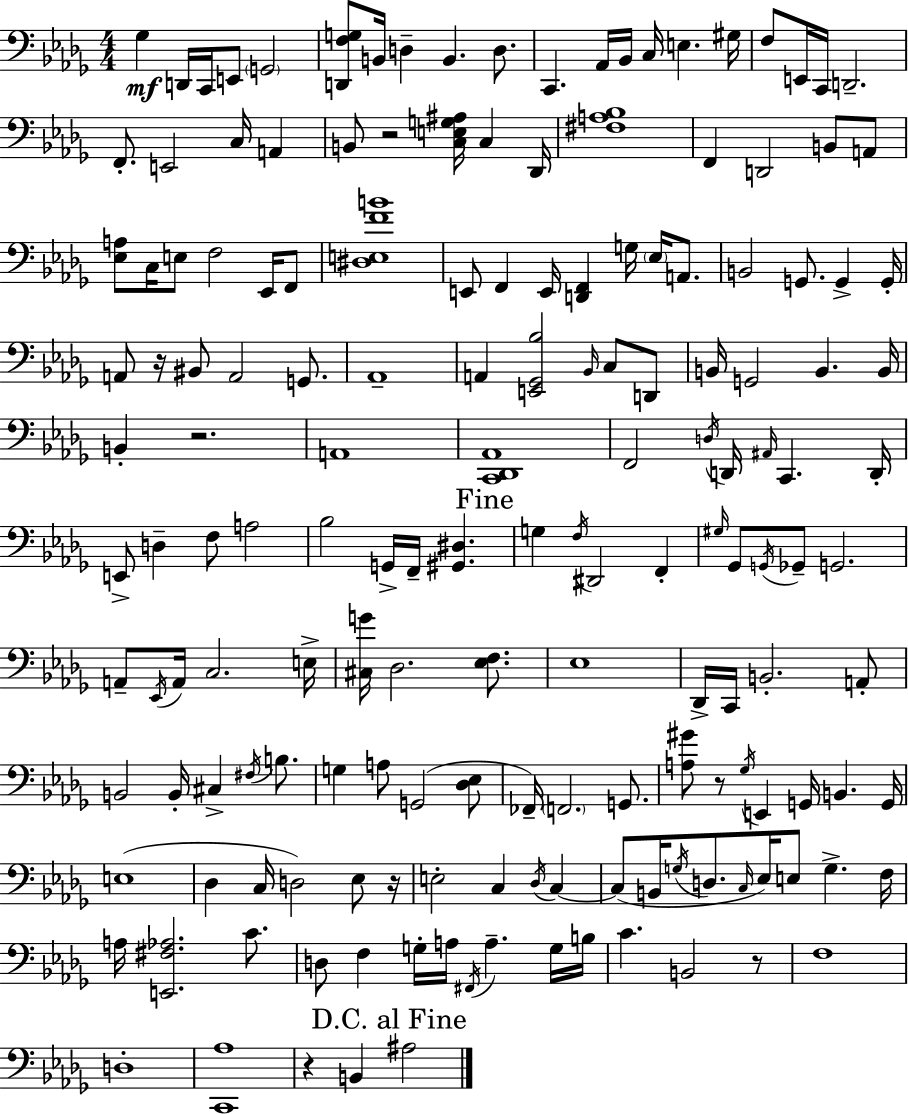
Gb3/q D2/s C2/s E2/e G2/h [D2,F3,G3]/e B2/s D3/q B2/q. D3/e. C2/q. Ab2/s Bb2/s C3/s E3/q. G#3/s F3/e E2/s C2/s D2/h. F2/e. E2/h C3/s A2/q B2/e R/h [C3,E3,G3,A#3]/s C3/q Db2/s [F#3,A3,Bb3]/w F2/q D2/h B2/e A2/e [Eb3,A3]/e C3/s E3/e F3/h Eb2/s F2/e [D#3,E3,F4,B4]/w E2/e F2/q E2/s [D2,F2]/q G3/s Eb3/s A2/e. B2/h G2/e. G2/q G2/s A2/e R/s B#2/e A2/h G2/e. Ab2/w A2/q [E2,Gb2,Bb3]/h {Bb2/s} C3/e D2/e B2/s G2/h B2/q. B2/s B2/q R/h. A2/w [C2,Db2,Ab2]/w F2/h {D3/s} D2/s {A#2/s} C2/q. D2/s E2/e D3/q F3/e A3/h Bb3/h G2/s F2/s [G#2,D#3]/q. G3/q {F3/s} D#2/h F2/q {G#3/s} Gb2/e {G2/s} Gb2/e G2/h. A2/e {Eb2/s} A2/s C3/h. E3/s [C#3,G4]/s Db3/h. [Eb3,F3]/e. Eb3/w Db2/s C2/s B2/h. A2/e B2/h B2/s C#3/q {F#3/s} B3/e. G3/q A3/e G2/h [Db3,Eb3]/e Fb2/s F2/h. G2/e. [A3,G#4]/e R/e {Gb3/s} E2/q G2/s B2/q. G2/s E3/w Db3/q C3/s D3/h Eb3/e R/s E3/h C3/q {Db3/s} C3/q C3/e B2/s {G3/s} D3/e. {C3/s} Eb3/s E3/e G3/q. F3/s A3/s [E2,F#3,Ab3]/h. C4/e. D3/e F3/q G3/s A3/s {F#2/s} A3/q. G3/s B3/s C4/q. B2/h R/e F3/w D3/w [C2,Ab3]/w R/q B2/q A#3/h